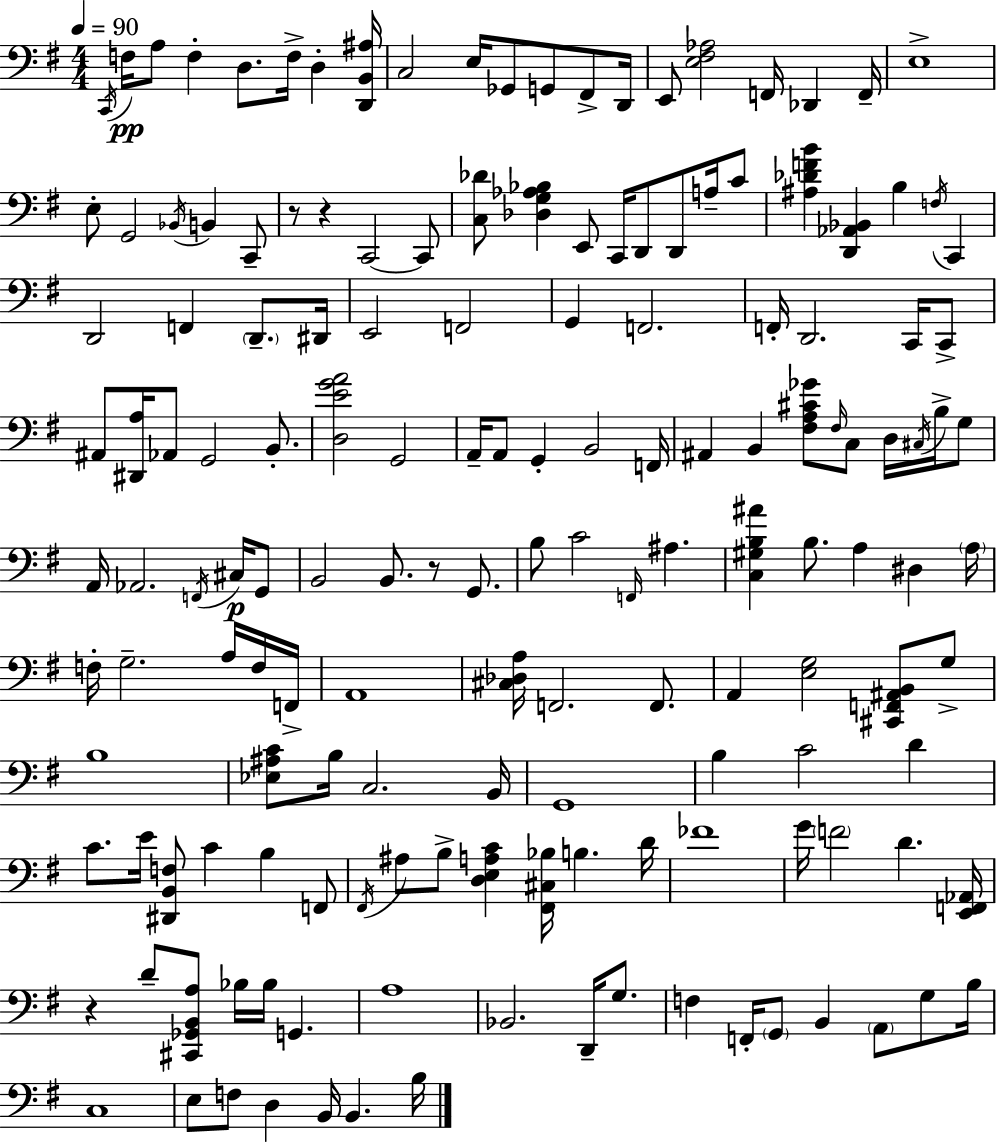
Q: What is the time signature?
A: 4/4